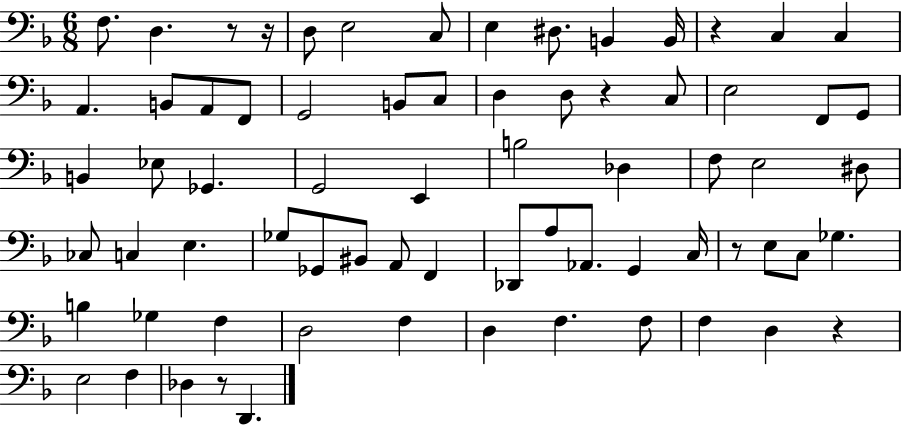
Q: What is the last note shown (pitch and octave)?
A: D2